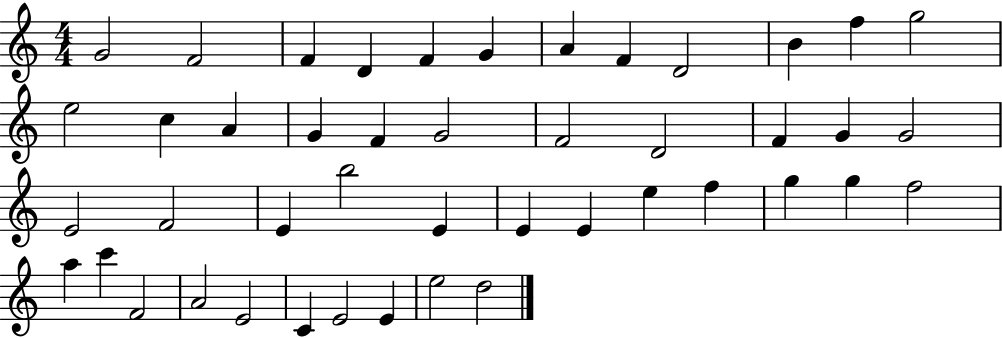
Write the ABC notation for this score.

X:1
T:
M:4/4
L:1/8
K:C
G4 F4 | F2 D2 F2 G2 | A2 F2 D4 | B2 f2 g4 |
e4 c2 A2 | G2 F2 G4 | F4 D4 | F2 G2 G4 |
E4 F4 | E2 b4 E2 | E2 E2 e2 f2 | g2 g2 f4 |
a2 c'2 F4 | A4 E4 | C2 E4 E2 | e4 d4 |]